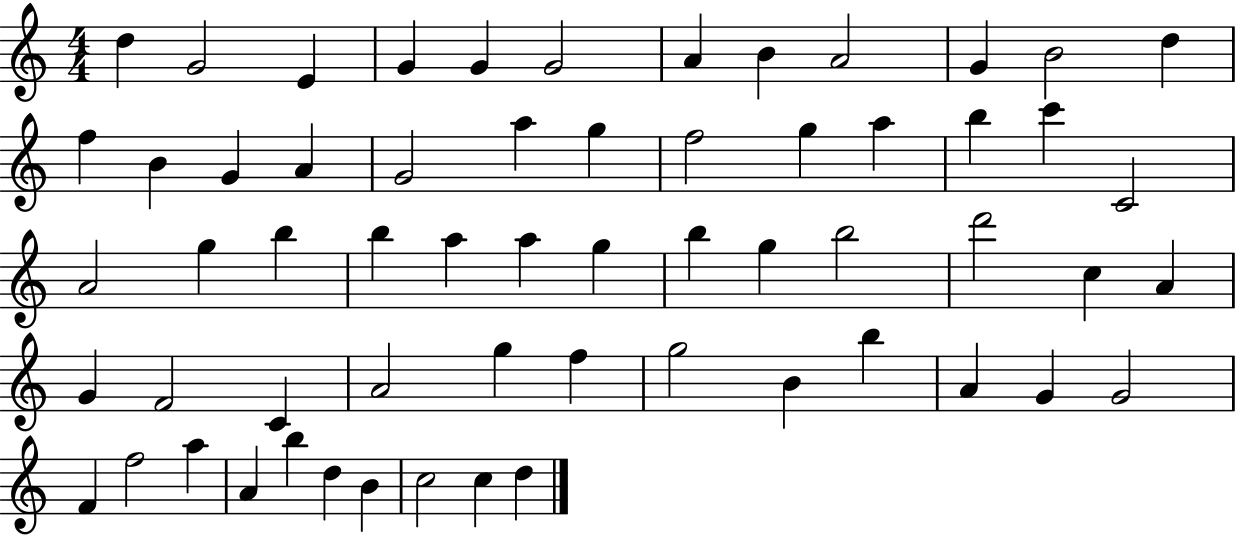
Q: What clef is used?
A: treble